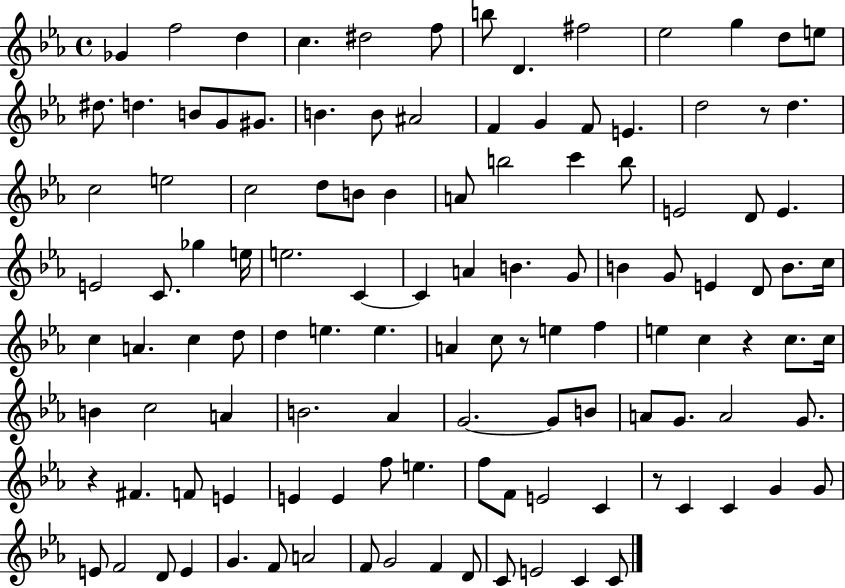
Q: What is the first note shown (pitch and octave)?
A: Gb4